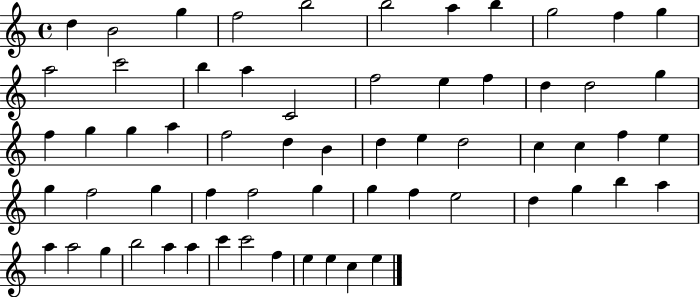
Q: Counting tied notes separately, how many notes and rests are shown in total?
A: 62